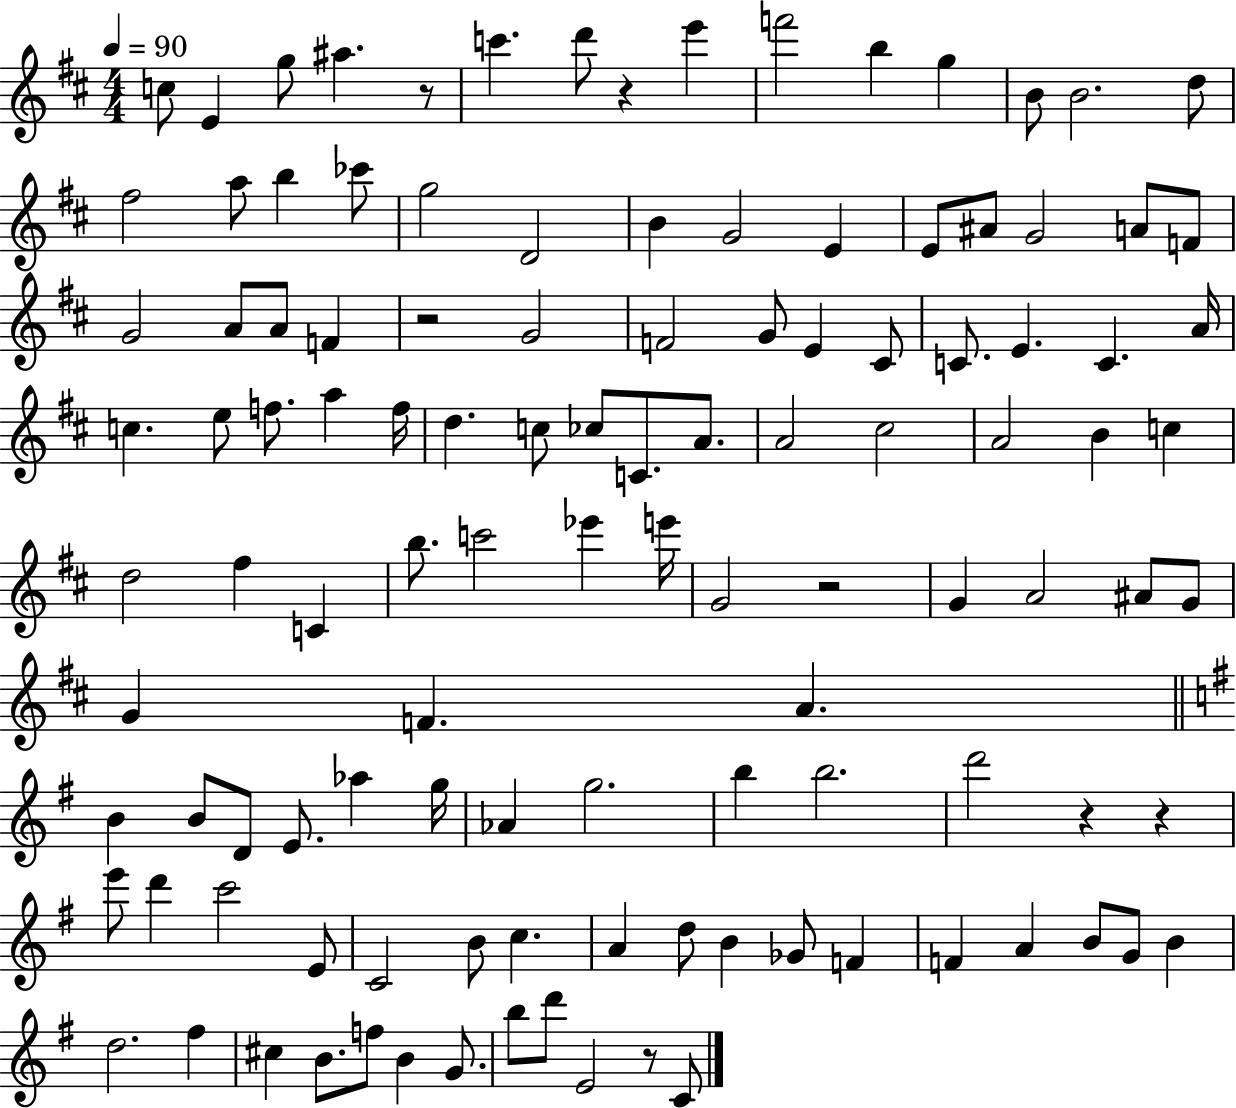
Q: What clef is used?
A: treble